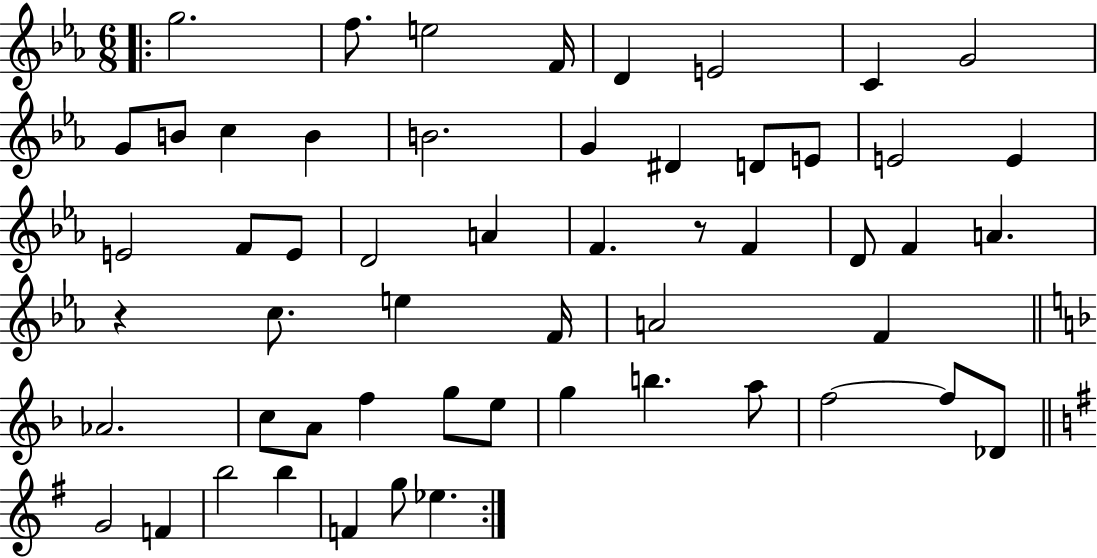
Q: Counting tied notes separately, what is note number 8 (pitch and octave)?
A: G4